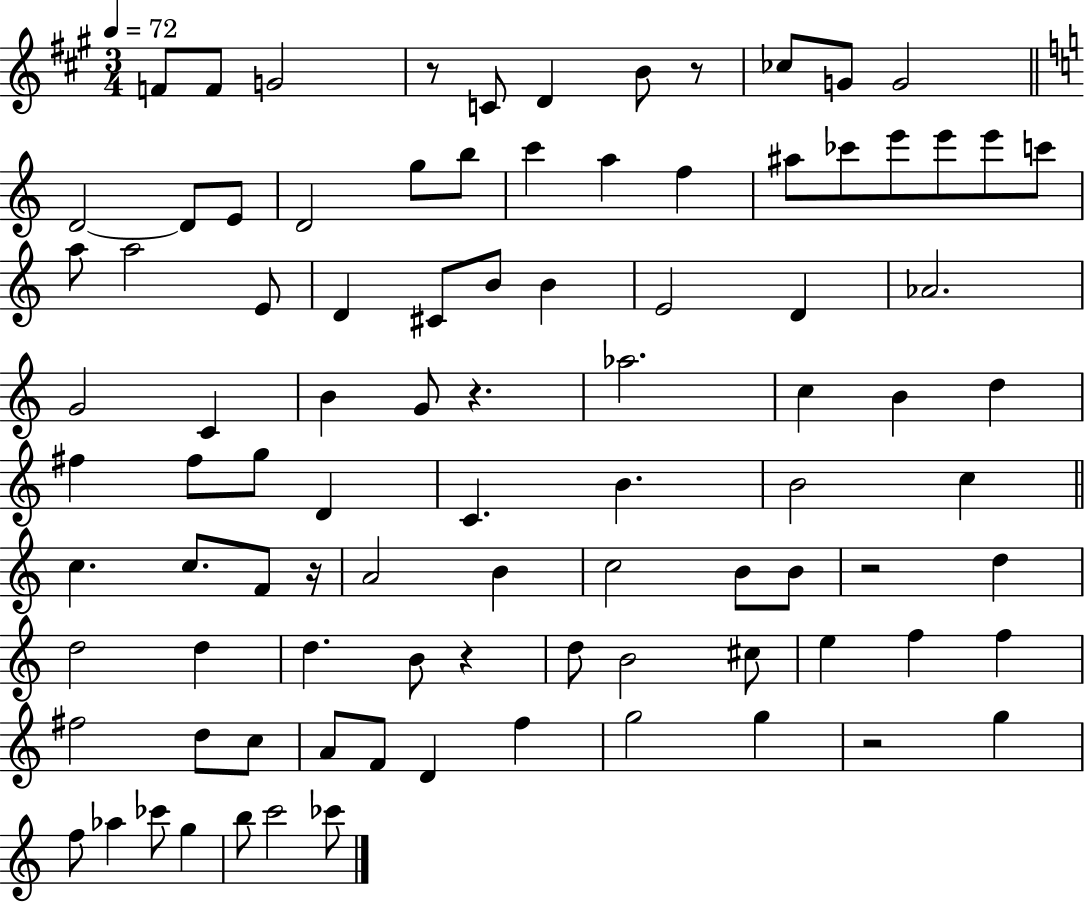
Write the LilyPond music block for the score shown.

{
  \clef treble
  \numericTimeSignature
  \time 3/4
  \key a \major
  \tempo 4 = 72
  f'8 f'8 g'2 | r8 c'8 d'4 b'8 r8 | ces''8 g'8 g'2 | \bar "||" \break \key c \major d'2~ d'8 e'8 | d'2 g''8 b''8 | c'''4 a''4 f''4 | ais''8 ces'''8 e'''8 e'''8 e'''8 c'''8 | \break a''8 a''2 e'8 | d'4 cis'8 b'8 b'4 | e'2 d'4 | aes'2. | \break g'2 c'4 | b'4 g'8 r4. | aes''2. | c''4 b'4 d''4 | \break fis''4 fis''8 g''8 d'4 | c'4. b'4. | b'2 c''4 | \bar "||" \break \key a \minor c''4. c''8. f'8 r16 | a'2 b'4 | c''2 b'8 b'8 | r2 d''4 | \break d''2 d''4 | d''4. b'8 r4 | d''8 b'2 cis''8 | e''4 f''4 f''4 | \break fis''2 d''8 c''8 | a'8 f'8 d'4 f''4 | g''2 g''4 | r2 g''4 | \break f''8 aes''4 ces'''8 g''4 | b''8 c'''2 ces'''8 | \bar "|."
}